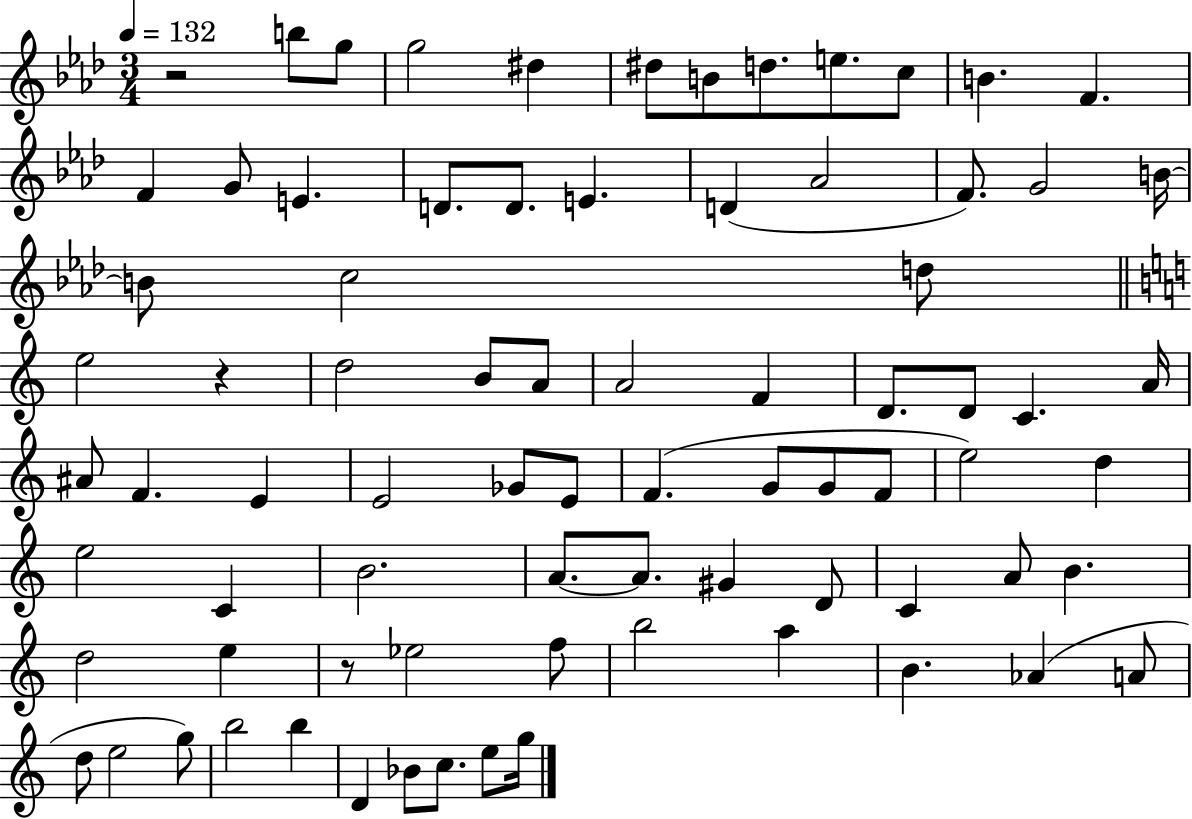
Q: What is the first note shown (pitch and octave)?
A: B5